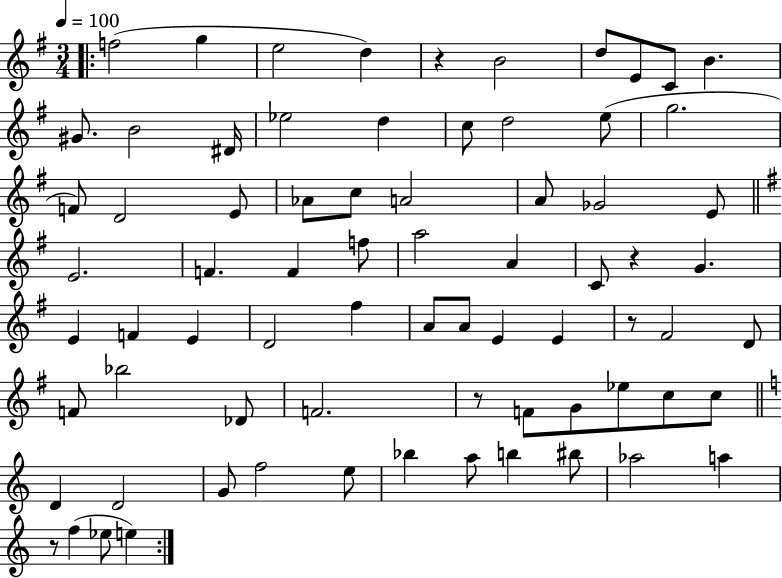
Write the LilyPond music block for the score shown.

{
  \clef treble
  \numericTimeSignature
  \time 3/4
  \key g \major
  \tempo 4 = 100
  \repeat volta 2 { \bar ".|:" f''2( g''4 | e''2 d''4) | r4 b'2 | d''8 e'8 c'8 b'4. | \break gis'8. b'2 dis'16 | ees''2 d''4 | c''8 d''2 e''8( | g''2. | \break f'8) d'2 e'8 | aes'8 c''8 a'2 | a'8 ges'2 e'8 | \bar "||" \break \key e \minor e'2. | f'4. f'4 f''8 | a''2 a'4 | c'8 r4 g'4. | \break e'4 f'4 e'4 | d'2 fis''4 | a'8 a'8 e'4 e'4 | r8 fis'2 d'8 | \break f'8 bes''2 des'8 | f'2. | r8 f'8 g'8 ees''8 c''8 c''8 | \bar "||" \break \key a \minor d'4 d'2 | g'8 f''2 e''8 | bes''4 a''8 b''4 bis''8 | aes''2 a''4 | \break r8 f''4( ees''8 e''4) | }
}